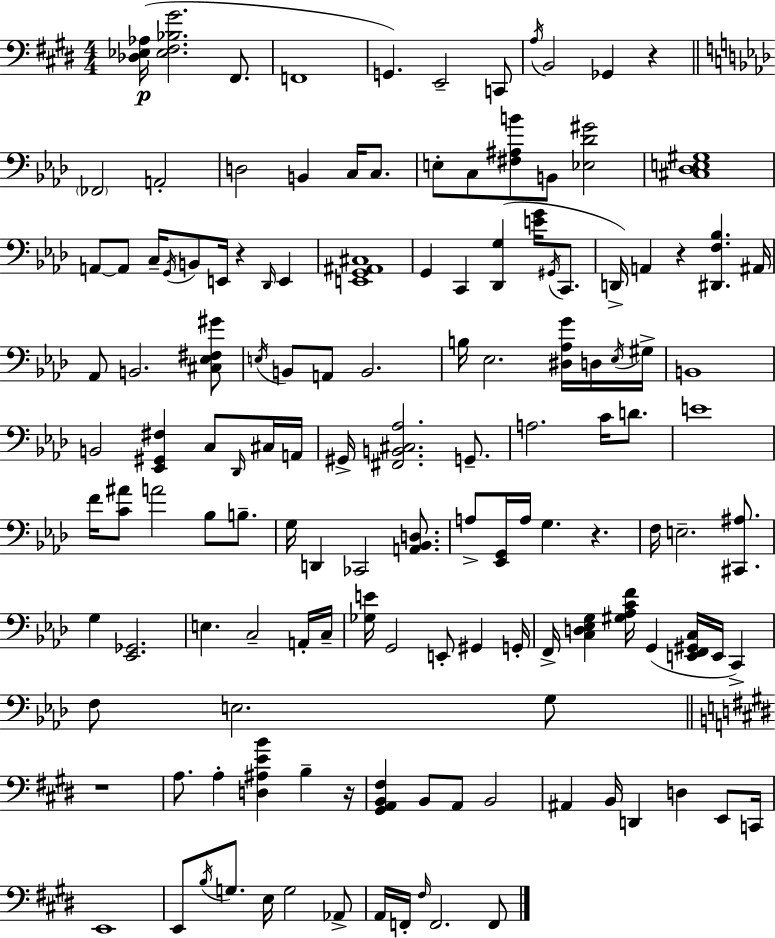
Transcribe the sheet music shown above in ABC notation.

X:1
T:
M:4/4
L:1/8
K:E clef=bass
(!p![_D,_E,_A,]/2 [_E,F,_B,G]6 F,,3/2 | =F,,8 | =G,,3) !tenuto!E,,4 =C,, | {/A,/2} B,,4 _G,,2 z2 ||
K:Ab clef=bass
_F,,4 .=A,,4 | =D,4 =B,,2 C,/2 C,3/2 | .=E, C, [^F,^A,=B] =B,, [_E,D^G]4 | [^C,D,=E,^G,]8 |
=A,,- =A,, !tenuto!C,/2 {/G,,/2} =B,, =E,,/2 z2 {D,,/2} =E,,2 | [=E,,G,,^A,,^C,]8 | G,,2 C,,2 ([D,,G,]2 [=EG]/2 {/^G,,/2} C,,3/2 | !accent!=D,,/2) =A,,2 z2 [^D,,F,B,]3 ^A,,/2 |
A,, =B,,6 [^C,E,^F,^G] | {/=E,/2} =B,, =A,, =B,,6 | =B,/2 E,6 [^D,A,G]/2 =D,/2 {/E,/2} !accent!^G,/2 | =B,,8 |
=B,,4 [E,,^G,,^F,]2 C, {D,,/2} ^C,/2 =A,,/2 | !accent!^G,,/2 [^F,,=B,,^C,A,]6 !tenuto!=G,,3/2 | =A,6 C/2 =D3/2 | =E8 |
F/2 [C^A] =A4 B, !tenuto!=B,3/2 | G,/2 =D,,2 _C,,4 [=A,,B,,=D,]3/2 | !accent!=A, [E,,G,,]/2 =A,/2 G,3 z3 | F,/2 !tenuto!=E,6 [^C,,^A,]3/2 |
G,2 [E,,_G,,]6 | =E,3 !tenuto!C,4 .=A,,/2 !tenuto!C,/2 | [_G,=E]/2 =G,,4 .=E,, ^G,,2 .=G,,/2 | !accent!F,,/2 [C,=D,E,G,]2 [^G,A,CF]/2 (=G,,2 [=E,,F,,^G,,C,]/2 =E,,/2 !accent!C,,2) |
F, =E,6 G, ||
K:E clef=bass
z8 | A,3/2 .A,2 [=D,^A,EB]2 !tenuto!B,2 z/2 | [G,,A,,B,,F,]2 B,, A,, B,,4 | ^A,,2 B,,/2 =D,,2 =D,2 E,, =C,,/2 |
E,,8 | E,, {/B,/2} =G,3/2 E,/2 =G,4 !accent!_A,, | A,,/2 .=F,,/2 {^F,/2} =F,,6 =F,, |]